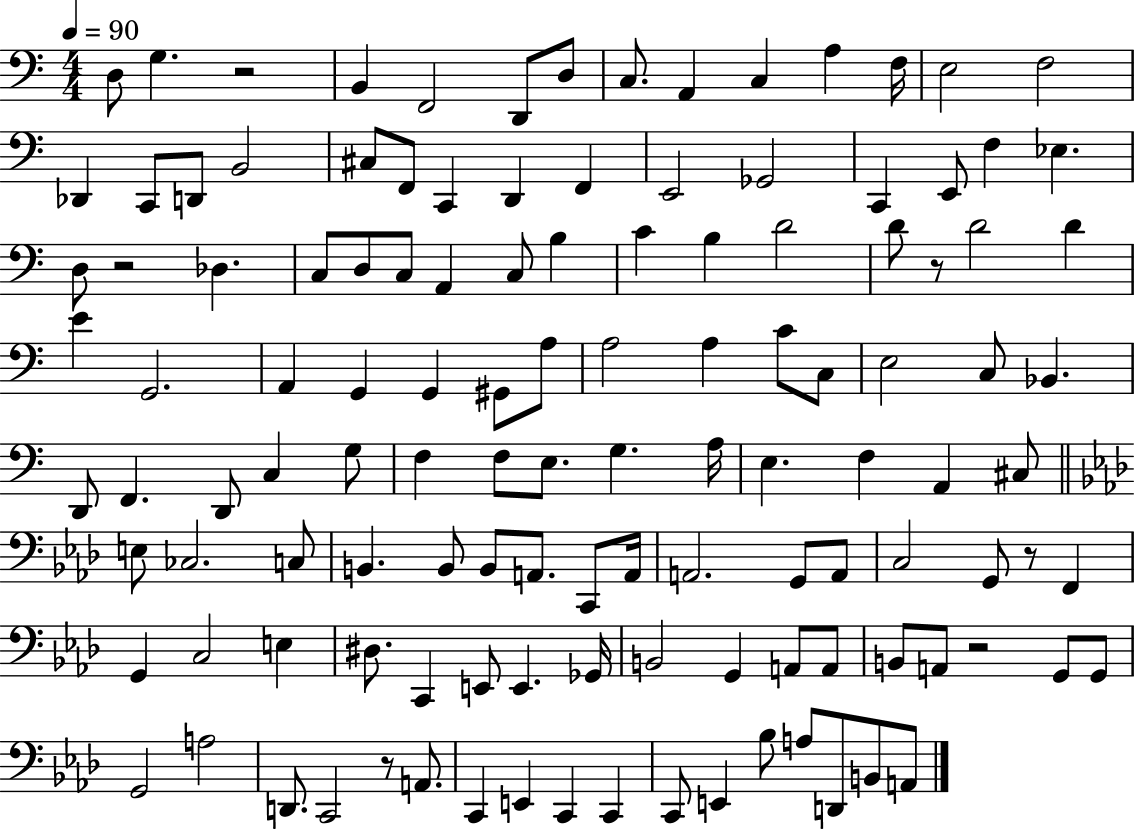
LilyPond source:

{
  \clef bass
  \numericTimeSignature
  \time 4/4
  \key c \major
  \tempo 4 = 90
  d8 g4. r2 | b,4 f,2 d,8 d8 | c8. a,4 c4 a4 f16 | e2 f2 | \break des,4 c,8 d,8 b,2 | cis8 f,8 c,4 d,4 f,4 | e,2 ges,2 | c,4 e,8 f4 ees4. | \break d8 r2 des4. | c8 d8 c8 a,4 c8 b4 | c'4 b4 d'2 | d'8 r8 d'2 d'4 | \break e'4 g,2. | a,4 g,4 g,4 gis,8 a8 | a2 a4 c'8 c8 | e2 c8 bes,4. | \break d,8 f,4. d,8 c4 g8 | f4 f8 e8. g4. a16 | e4. f4 a,4 cis8 | \bar "||" \break \key f \minor e8 ces2. c8 | b,4. b,8 b,8 a,8. c,8 a,16 | a,2. g,8 a,8 | c2 g,8 r8 f,4 | \break g,4 c2 e4 | dis8. c,4 e,8 e,4. ges,16 | b,2 g,4 a,8 a,8 | b,8 a,8 r2 g,8 g,8 | \break g,2 a2 | d,8. c,2 r8 a,8. | c,4 e,4 c,4 c,4 | c,8 e,4 bes8 a8 d,8 b,8 a,8 | \break \bar "|."
}